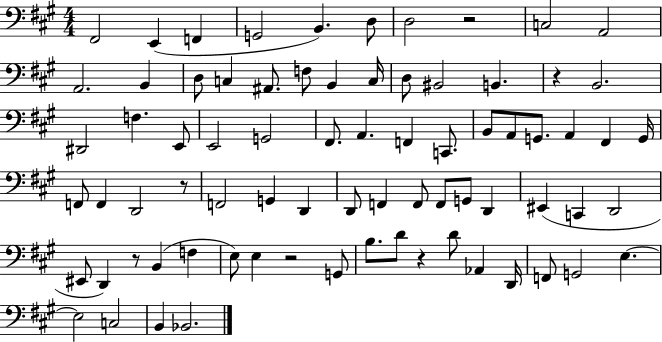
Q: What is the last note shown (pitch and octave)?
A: Bb2